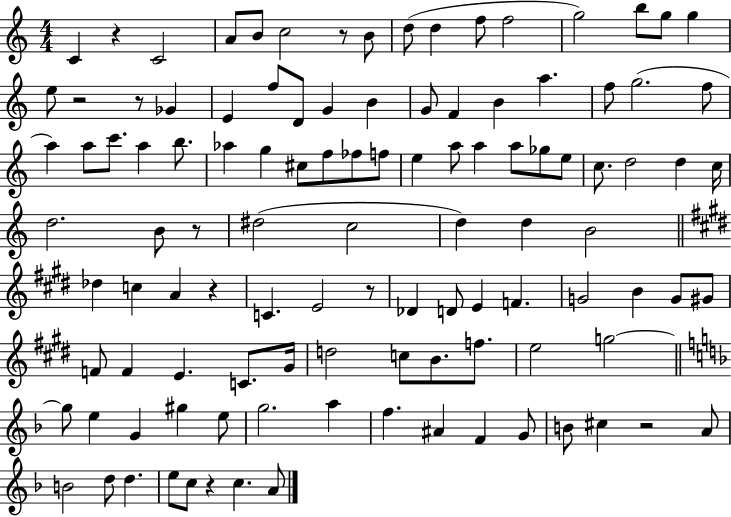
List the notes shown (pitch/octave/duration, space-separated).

C4/q R/q C4/h A4/e B4/e C5/h R/e B4/e D5/e D5/q F5/e F5/h G5/h B5/e G5/e G5/q E5/e R/h R/e Gb4/q E4/q F5/e D4/e G4/q B4/q G4/e F4/q B4/q A5/q. F5/e G5/h. F5/e A5/q A5/e C6/e. A5/q B5/e. Ab5/q G5/q C#5/e F5/e Fb5/e F5/e E5/q A5/e A5/q A5/e Gb5/e E5/e C5/e. D5/h D5/q C5/s D5/h. B4/e R/e D#5/h C5/h D5/q D5/q B4/h Db5/q C5/q A4/q R/q C4/q. E4/h R/e Db4/q D4/e E4/q F4/q. G4/h B4/q G4/e G#4/e F4/e F4/q E4/q. C4/e. G#4/s D5/h C5/e B4/e. F5/e. E5/h G5/h G5/e E5/q G4/q G#5/q E5/e G5/h. A5/q F5/q. A#4/q F4/q G4/e B4/e C#5/q R/h A4/e B4/h D5/e D5/q. E5/e C5/e R/q C5/q. A4/e